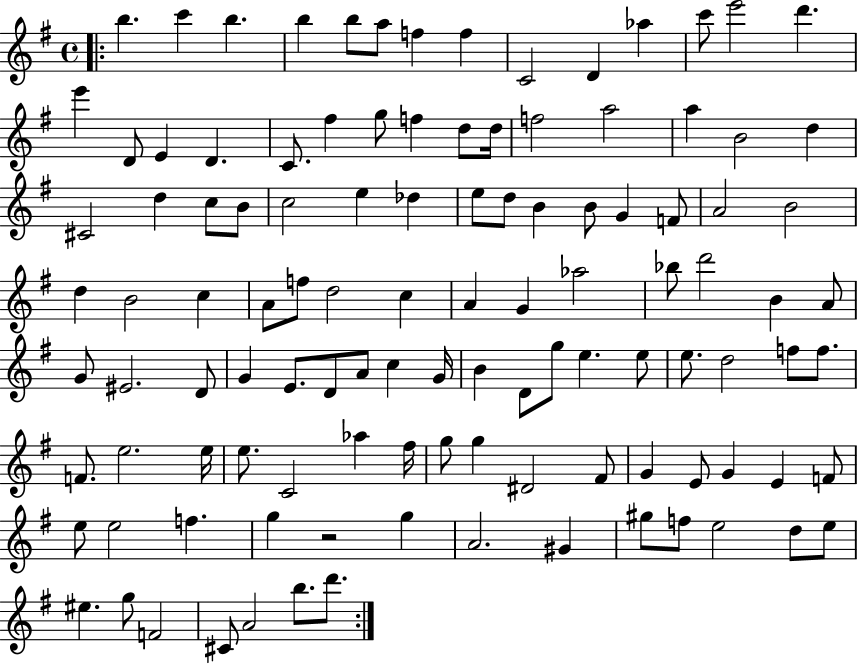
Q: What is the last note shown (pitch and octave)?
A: D6